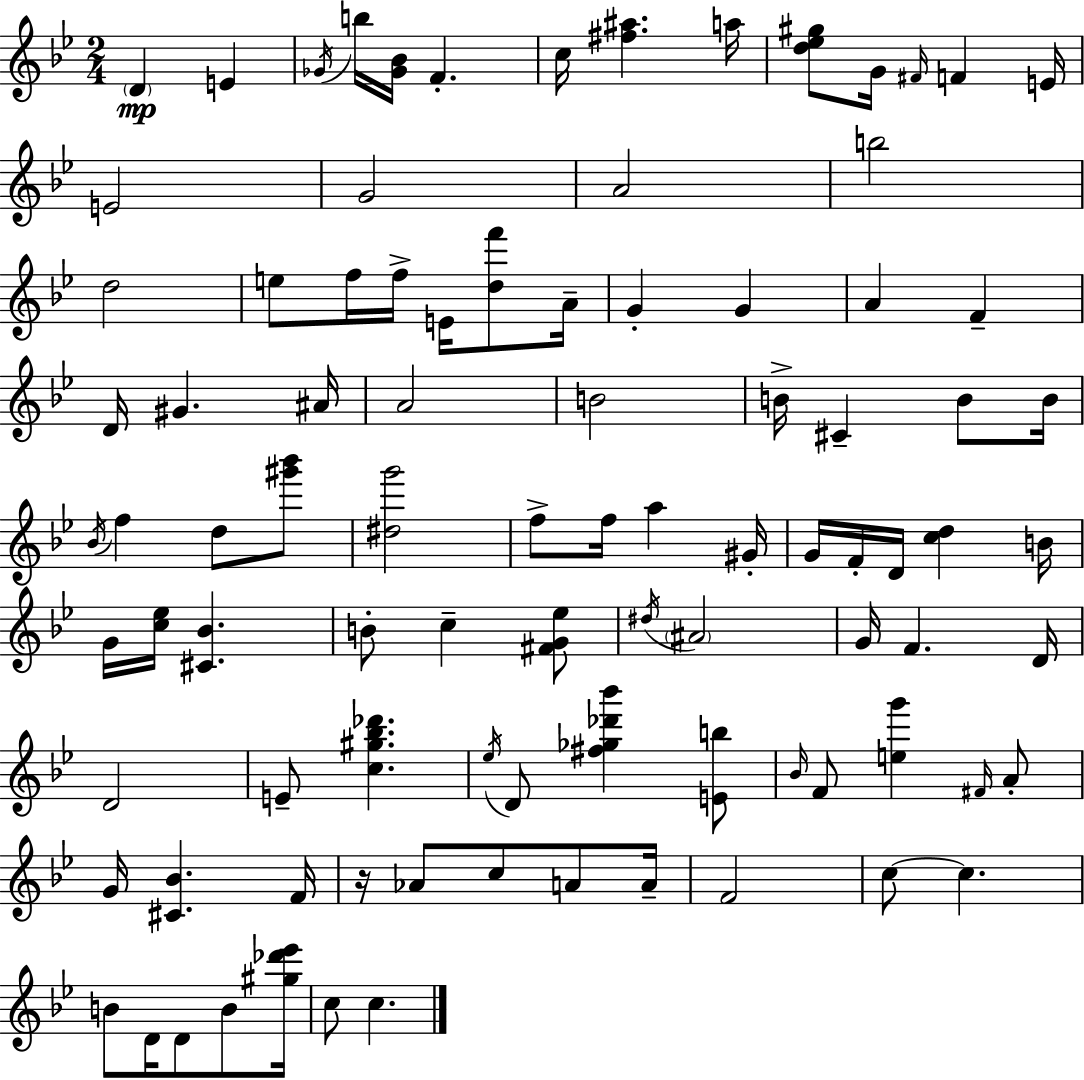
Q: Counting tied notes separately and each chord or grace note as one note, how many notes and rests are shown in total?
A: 93